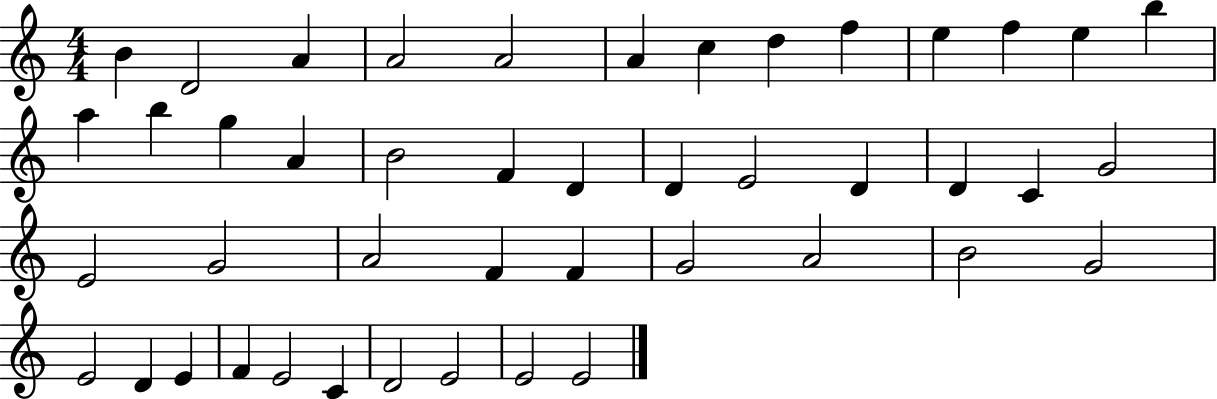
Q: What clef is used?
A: treble